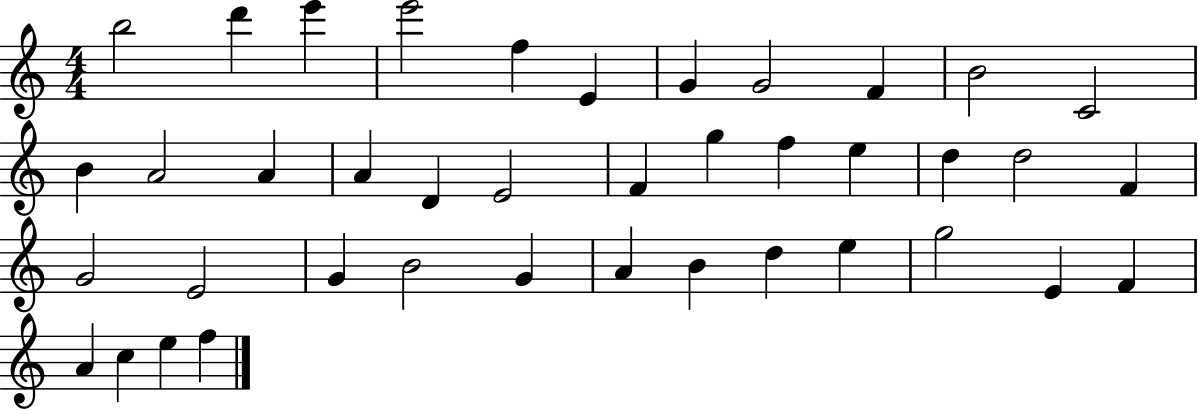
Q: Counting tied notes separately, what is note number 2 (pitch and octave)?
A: D6